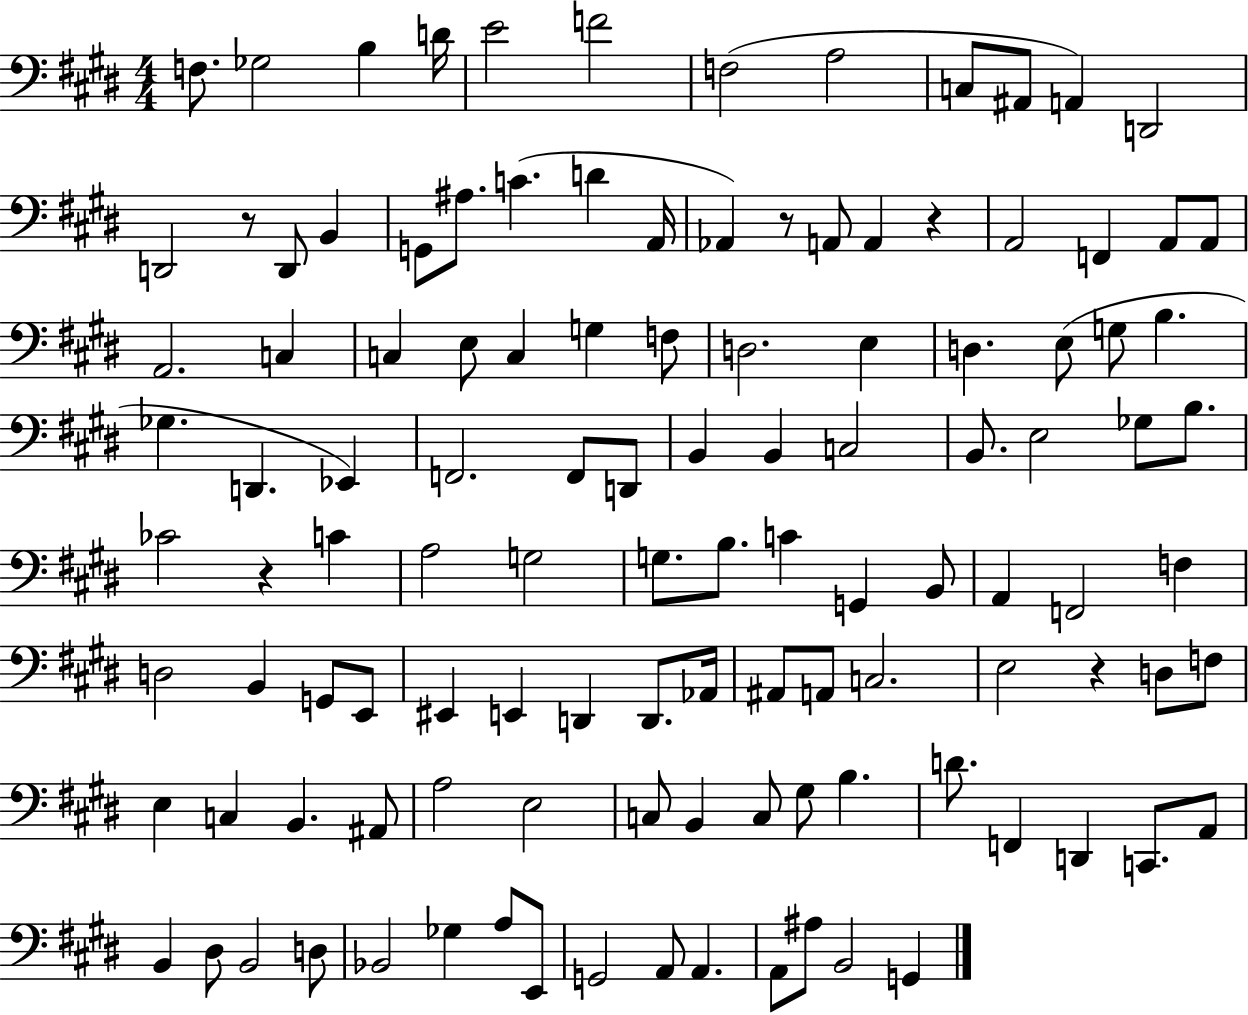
F3/e. Gb3/h B3/q D4/s E4/h F4/h F3/h A3/h C3/e A#2/e A2/q D2/h D2/h R/e D2/e B2/q G2/e A#3/e. C4/q. D4/q A2/s Ab2/q R/e A2/e A2/q R/q A2/h F2/q A2/e A2/e A2/h. C3/q C3/q E3/e C3/q G3/q F3/e D3/h. E3/q D3/q. E3/e G3/e B3/q. Gb3/q. D2/q. Eb2/q F2/h. F2/e D2/e B2/q B2/q C3/h B2/e. E3/h Gb3/e B3/e. Cb4/h R/q C4/q A3/h G3/h G3/e. B3/e. C4/q G2/q B2/e A2/q F2/h F3/q D3/h B2/q G2/e E2/e E#2/q E2/q D2/q D2/e. Ab2/s A#2/e A2/e C3/h. E3/h R/q D3/e F3/e E3/q C3/q B2/q. A#2/e A3/h E3/h C3/e B2/q C3/e G#3/e B3/q. D4/e. F2/q D2/q C2/e. A2/e B2/q D#3/e B2/h D3/e Bb2/h Gb3/q A3/e E2/e G2/h A2/e A2/q. A2/e A#3/e B2/h G2/q